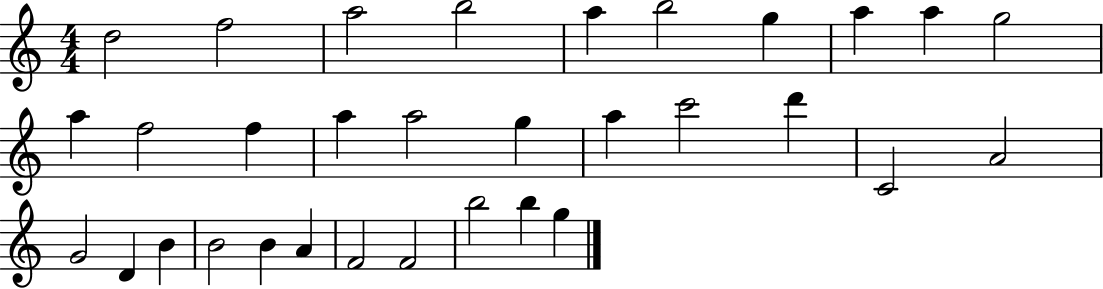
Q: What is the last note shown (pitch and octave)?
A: G5